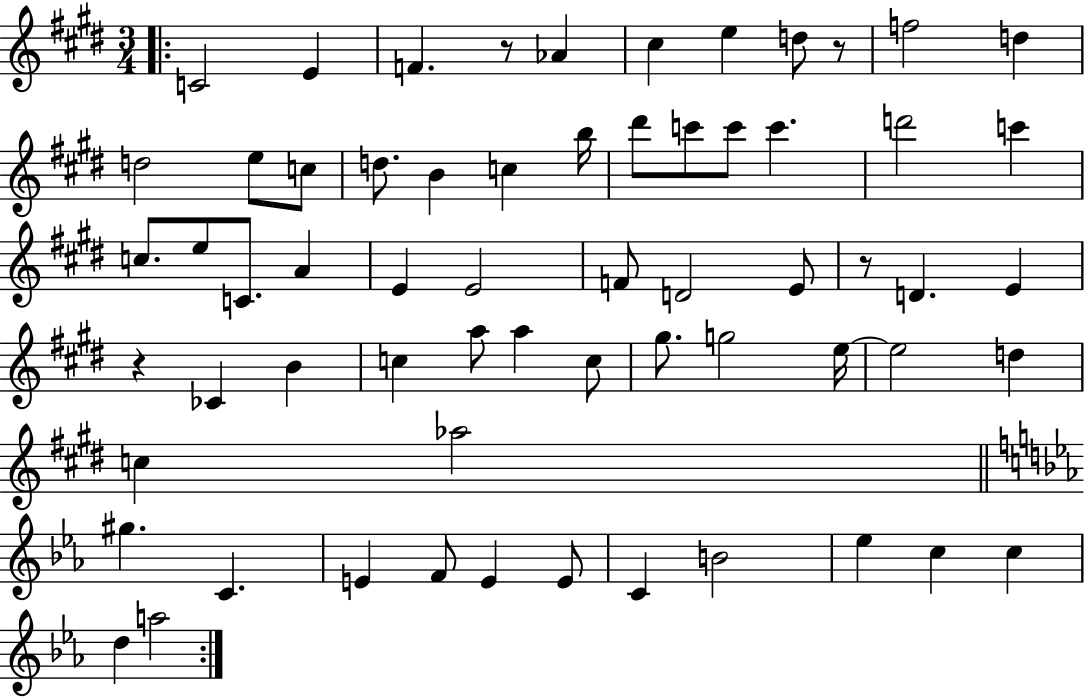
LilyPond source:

{
  \clef treble
  \numericTimeSignature
  \time 3/4
  \key e \major
  \repeat volta 2 { \bar ".|:" c'2 e'4 | f'4. r8 aes'4 | cis''4 e''4 d''8 r8 | f''2 d''4 | \break d''2 e''8 c''8 | d''8. b'4 c''4 b''16 | dis'''8 c'''8 c'''8 c'''4. | d'''2 c'''4 | \break c''8. e''8 c'8. a'4 | e'4 e'2 | f'8 d'2 e'8 | r8 d'4. e'4 | \break r4 ces'4 b'4 | c''4 a''8 a''4 c''8 | gis''8. g''2 e''16~ | e''2 d''4 | \break c''4 aes''2 | \bar "||" \break \key ees \major gis''4. c'4. | e'4 f'8 e'4 e'8 | c'4 b'2 | ees''4 c''4 c''4 | \break d''4 a''2 | }
}